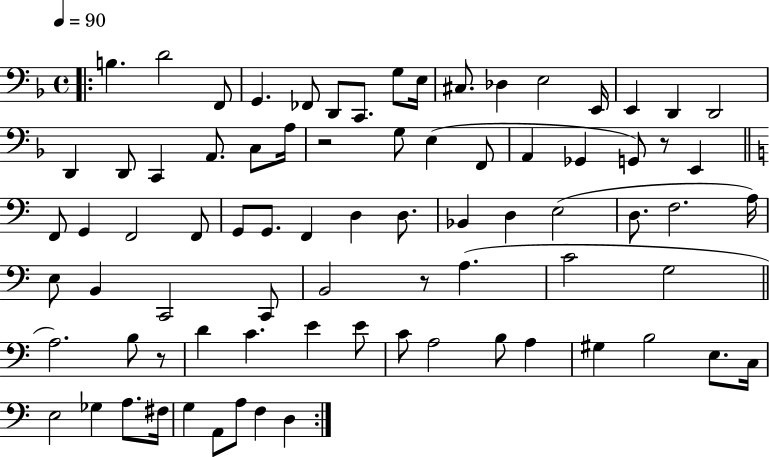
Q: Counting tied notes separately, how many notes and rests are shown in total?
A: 79